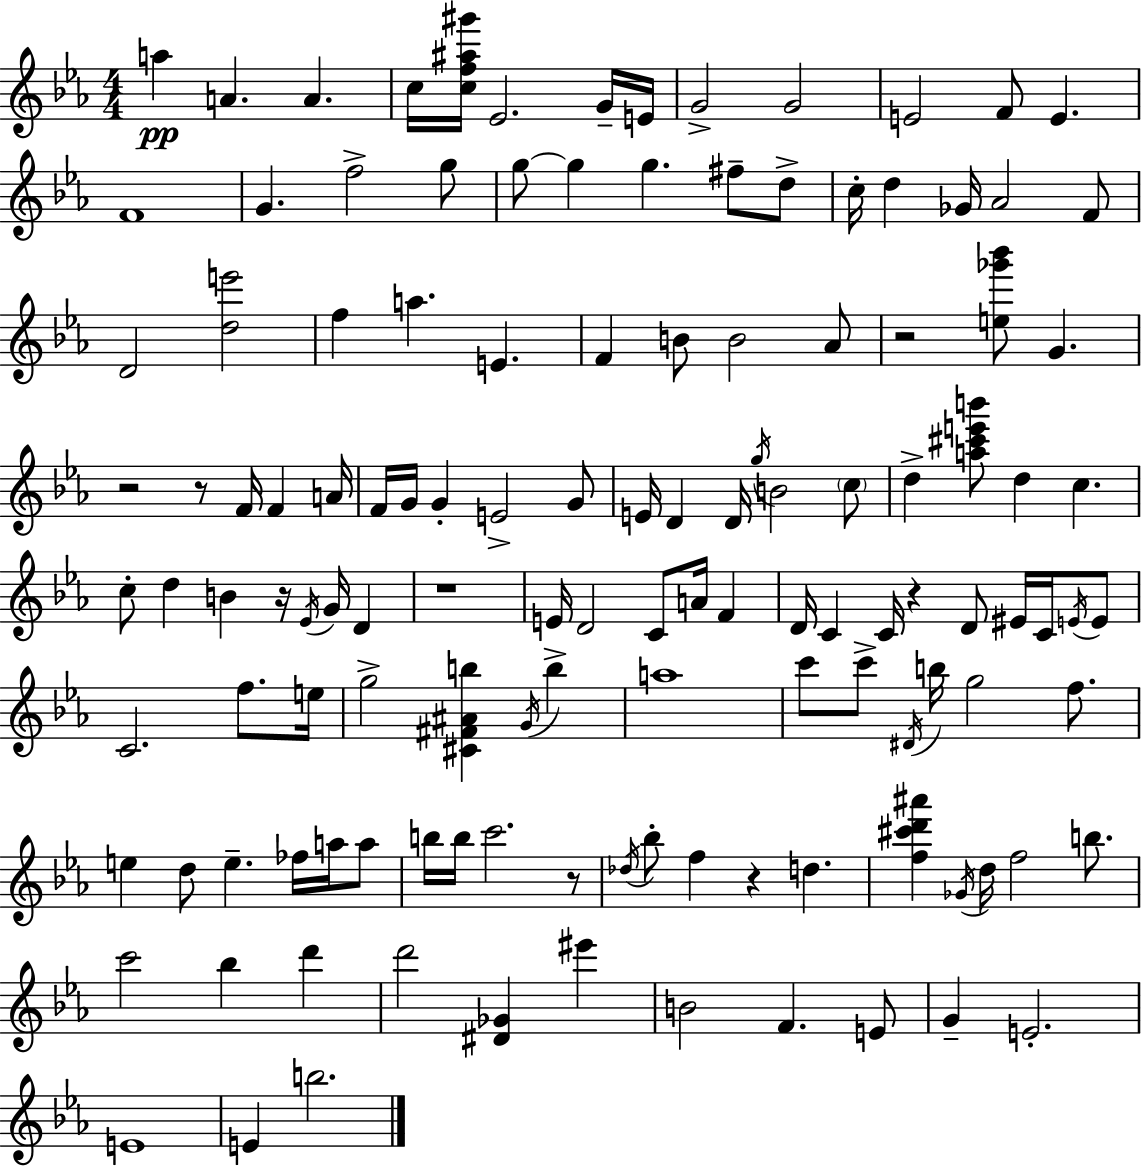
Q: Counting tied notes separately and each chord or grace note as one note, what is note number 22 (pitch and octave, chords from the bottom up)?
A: D5